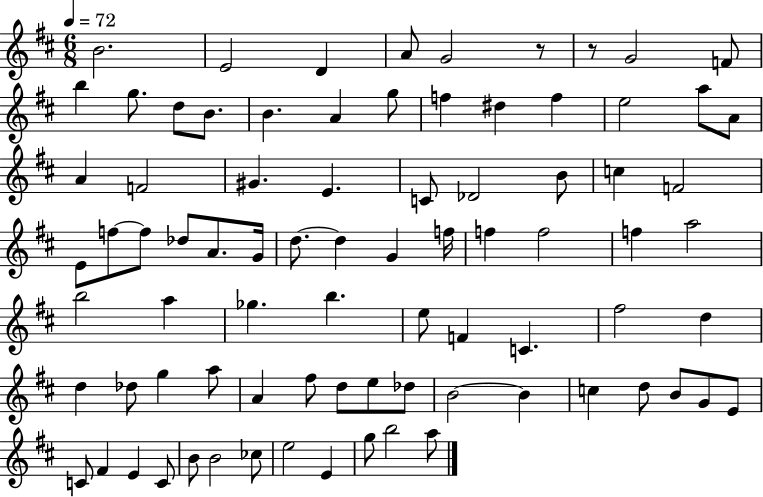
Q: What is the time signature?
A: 6/8